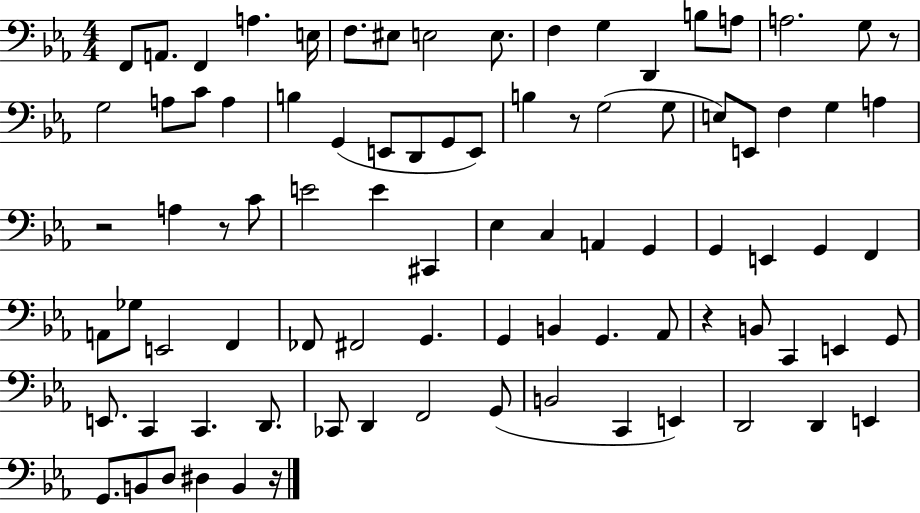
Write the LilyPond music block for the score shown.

{
  \clef bass
  \numericTimeSignature
  \time 4/4
  \key ees \major
  f,8 a,8. f,4 a4. e16 | f8. eis8 e2 e8. | f4 g4 d,4 b8 a8 | a2. g8 r8 | \break g2 a8 c'8 a4 | b4 g,4( e,8 d,8 g,8 e,8) | b4 r8 g2( g8 | e8) e,8 f4 g4 a4 | \break r2 a4 r8 c'8 | e'2 e'4 cis,4 | ees4 c4 a,4 g,4 | g,4 e,4 g,4 f,4 | \break a,8 ges8 e,2 f,4 | fes,8 fis,2 g,4. | g,4 b,4 g,4. aes,8 | r4 b,8 c,4 e,4 g,8 | \break e,8. c,4 c,4. d,8. | ces,8 d,4 f,2 g,8( | b,2 c,4 e,4) | d,2 d,4 e,4 | \break g,8. b,8 d8 dis4 b,4 r16 | \bar "|."
}